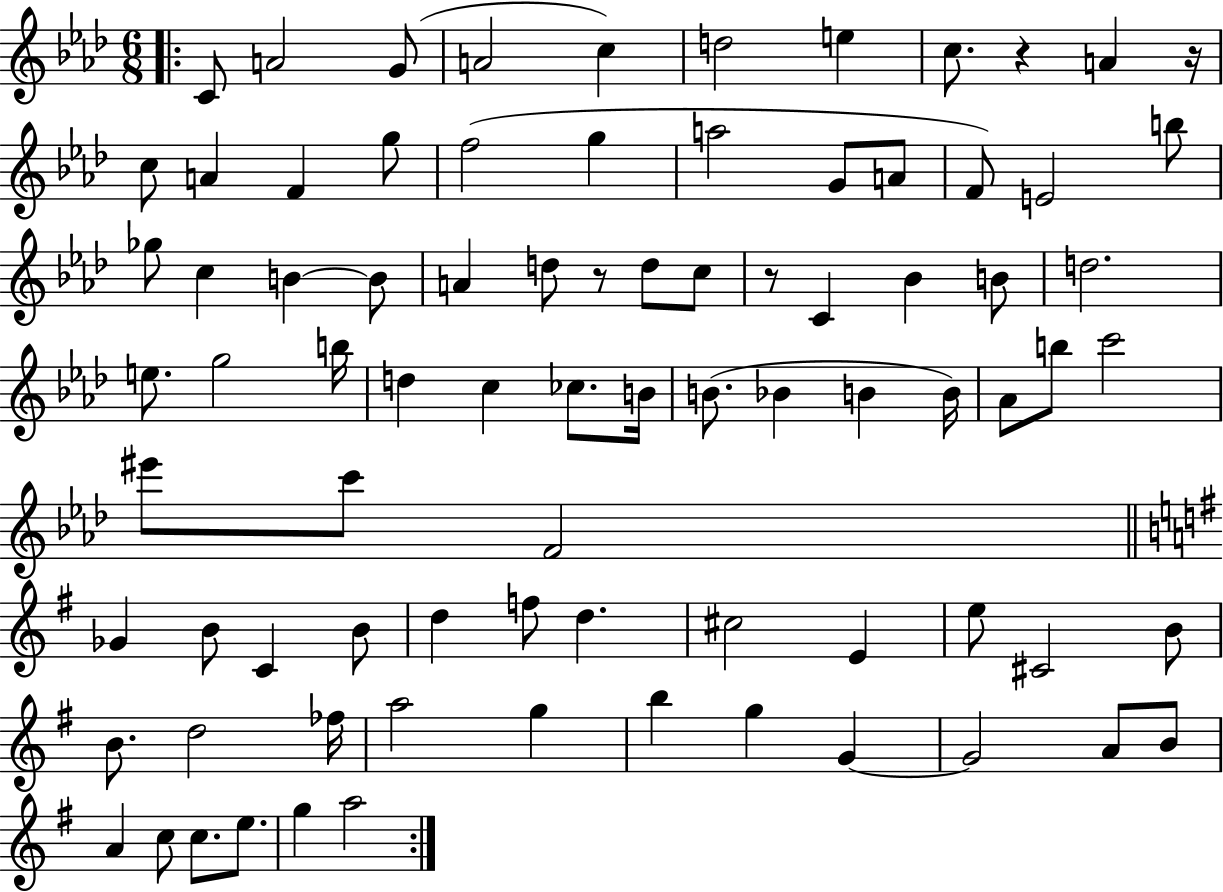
X:1
T:
M:6/8
L:1/8
K:Ab
|: C =A4 (G | =A4 c2) | =d4 =e2 | c3/2 z2 =A2 z/2 |
c =A2 F2 g | (f4 g2 | =a4 G =A | F) =E4 =b |
_g c2 =B2- =B | =A2 =d z =d c | z C2 B2 =B | =d6 |
=e3/2 g4 =b/2 | =d2 c2 _c3/2 =B/2 | (=B3/2 _B2 =B2 =B/2) | A =b c'4 |
^e' c' F4 ||
K:G
_G2 B C2 B | d2 =f d3 | ^c4 E2 | e ^C4 B |
B3/2 d4 _f/2 | a4 g2 | b2 g2 G2- | G4 A B |
A2 c c3/2 e3/2 | g2 a4 :|